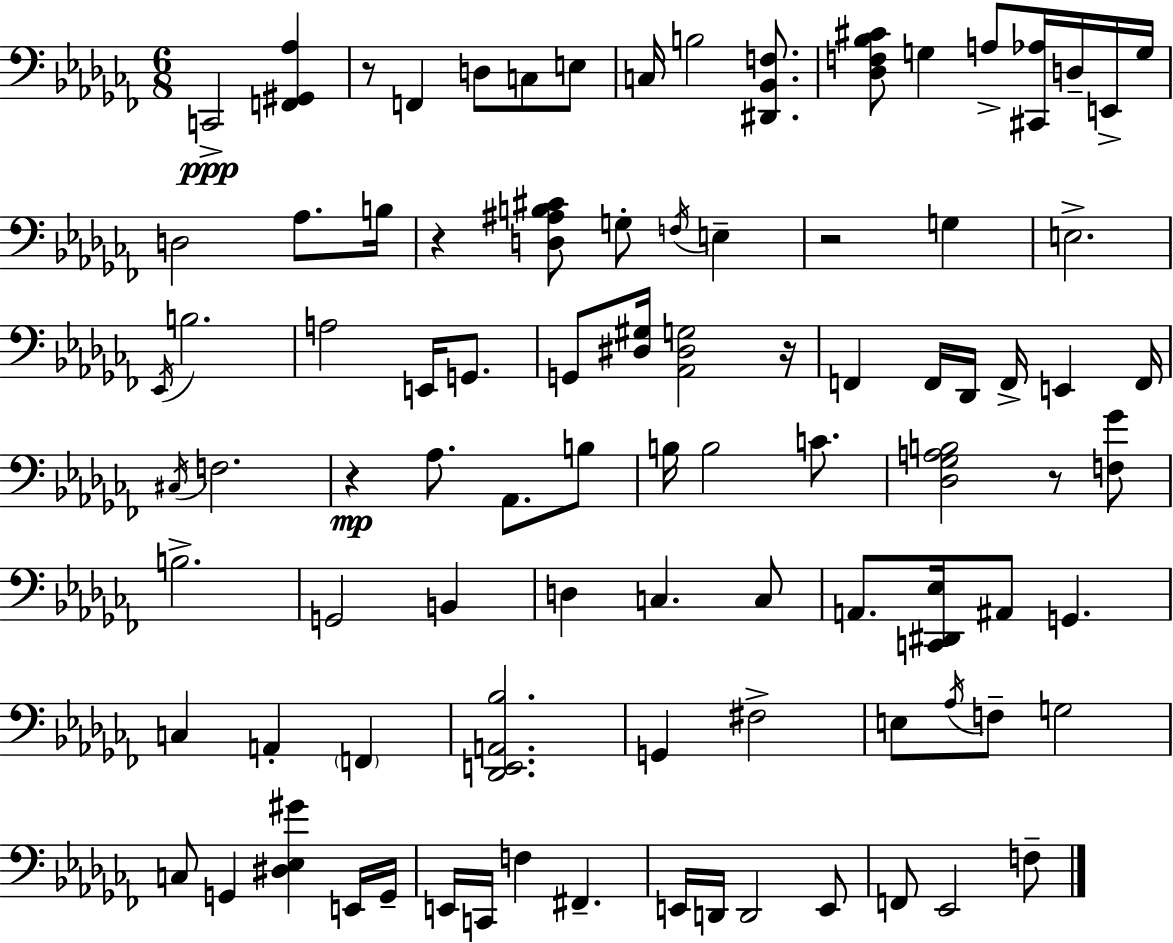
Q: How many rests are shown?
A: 6